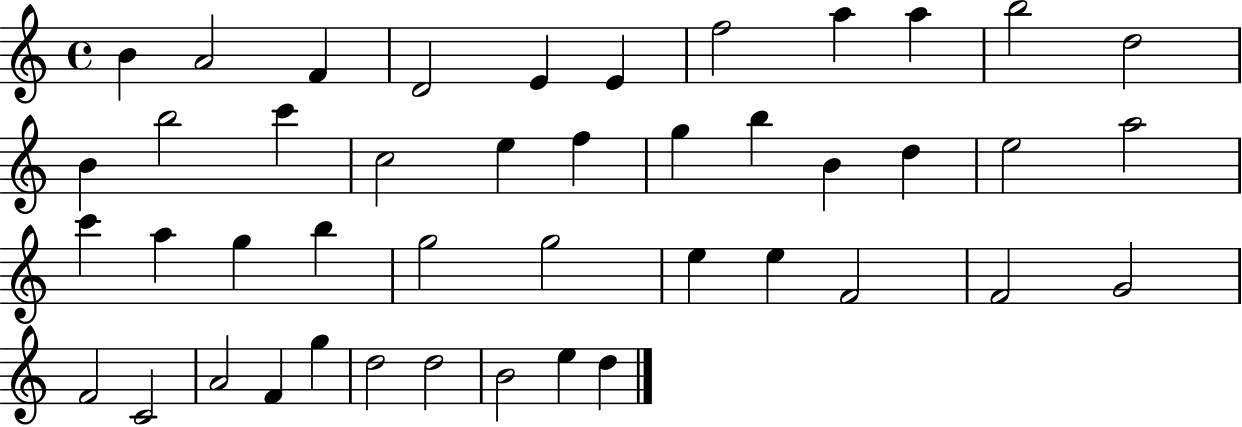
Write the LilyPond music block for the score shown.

{
  \clef treble
  \time 4/4
  \defaultTimeSignature
  \key c \major
  b'4 a'2 f'4 | d'2 e'4 e'4 | f''2 a''4 a''4 | b''2 d''2 | \break b'4 b''2 c'''4 | c''2 e''4 f''4 | g''4 b''4 b'4 d''4 | e''2 a''2 | \break c'''4 a''4 g''4 b''4 | g''2 g''2 | e''4 e''4 f'2 | f'2 g'2 | \break f'2 c'2 | a'2 f'4 g''4 | d''2 d''2 | b'2 e''4 d''4 | \break \bar "|."
}